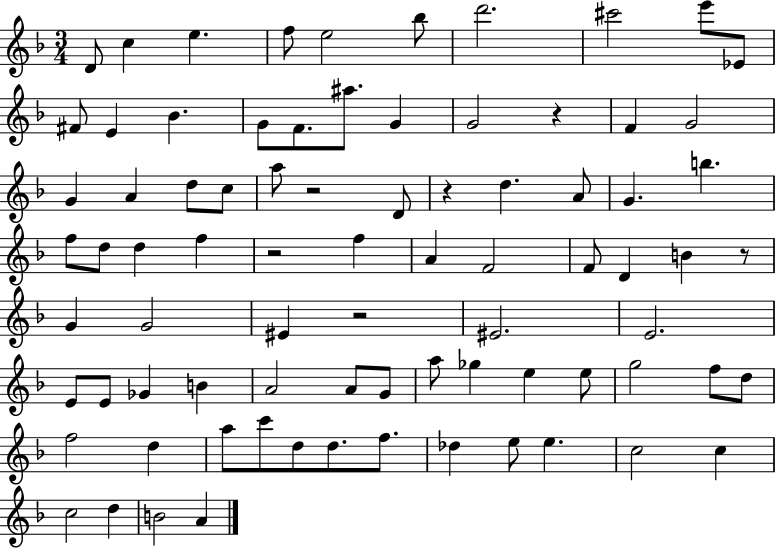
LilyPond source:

{
  \clef treble
  \numericTimeSignature
  \time 3/4
  \key f \major
  d'8 c''4 e''4. | f''8 e''2 bes''8 | d'''2. | cis'''2 e'''8 ees'8 | \break fis'8 e'4 bes'4. | g'8 f'8. ais''8. g'4 | g'2 r4 | f'4 g'2 | \break g'4 a'4 d''8 c''8 | a''8 r2 d'8 | r4 d''4. a'8 | g'4. b''4. | \break f''8 d''8 d''4 f''4 | r2 f''4 | a'4 f'2 | f'8 d'4 b'4 r8 | \break g'4 g'2 | eis'4 r2 | eis'2. | e'2. | \break e'8 e'8 ges'4 b'4 | a'2 a'8 g'8 | a''8 ges''4 e''4 e''8 | g''2 f''8 d''8 | \break f''2 d''4 | a''8 c'''8 d''8 d''8. f''8. | des''4 e''8 e''4. | c''2 c''4 | \break c''2 d''4 | b'2 a'4 | \bar "|."
}